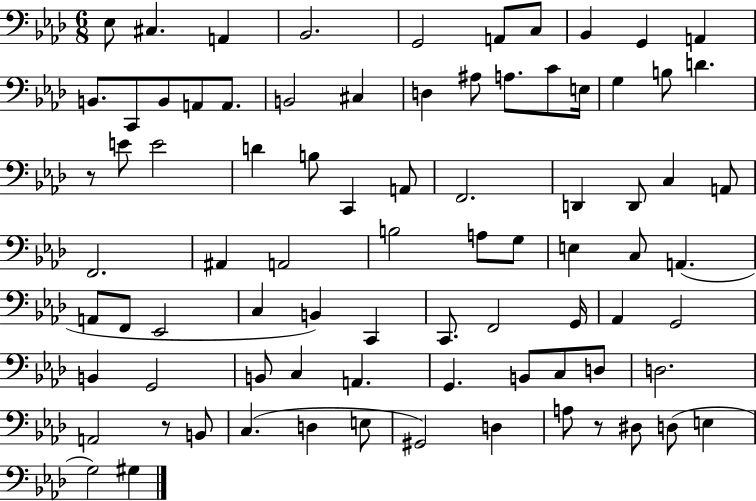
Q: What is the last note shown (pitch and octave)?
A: G#3